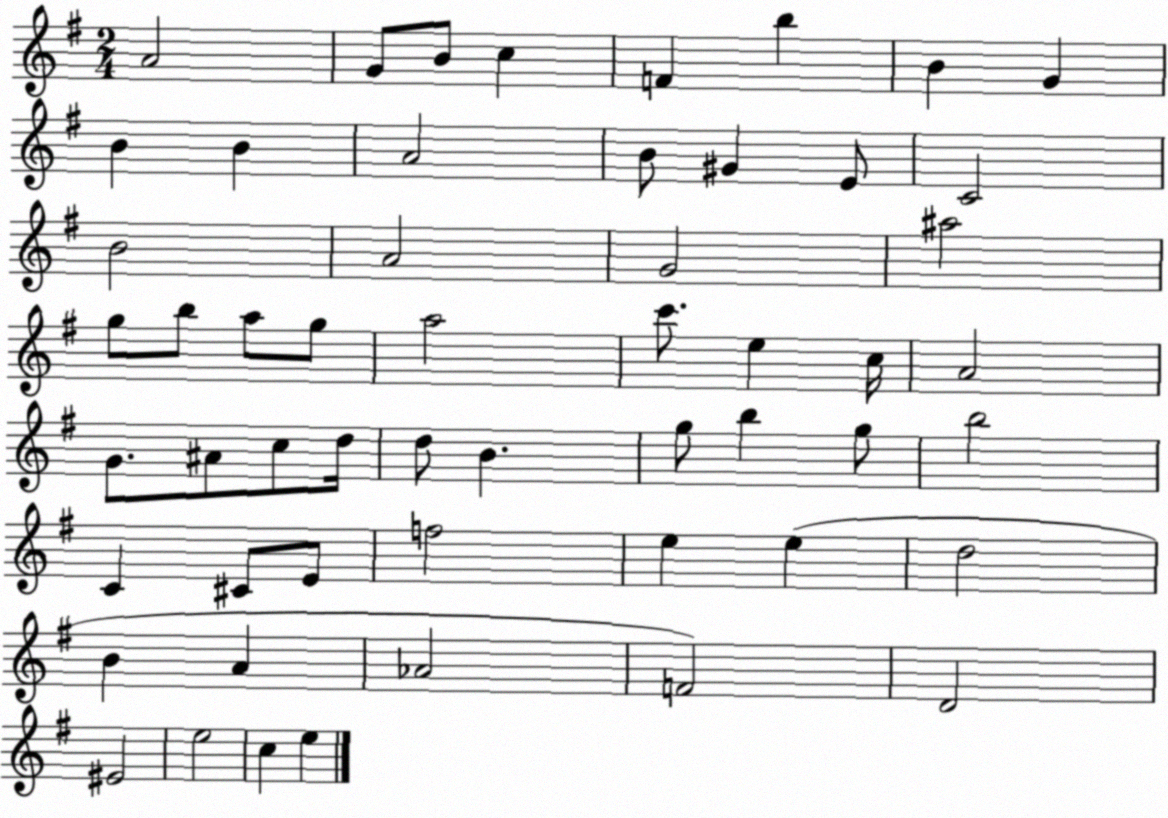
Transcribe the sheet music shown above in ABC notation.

X:1
T:
M:2/4
L:1/8
K:G
A4 | G B c2 | =F2 b2 | B2 G2 |
B2 B2 | A4 | B ^G2 E | C4 |
B4 | A4 | G4 | ^a4 |
g b a g | a4 | c'3/2 e2 c/2 | A4 |
G3/2 ^A c d/2 | d B3 | g b2 g | b4 |
C2 ^C E | =f4 | e2 (e2 | d4 |
B2 A2 | _A4 | =F4) | D4 |
^E4 | e4 | c2 e2 |]